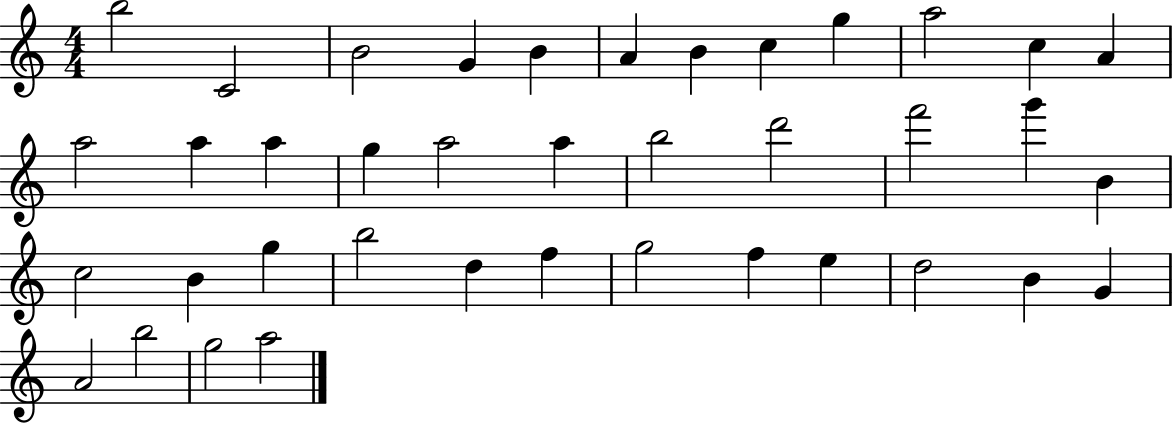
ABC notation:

X:1
T:
M:4/4
L:1/8
K:C
b4 C4 | B4 G2 B2 | A2 B2 c2 g2 | a4 c2 A2 |
a4 a2 a2 | g2 a4 a2 | b4 d'4 | f'4 g'2 B2 |
c4 B2 g2 | b4 d2 f2 | g4 f2 e2 | d4 B2 G2 |
A4 b4 | g4 a4 |]